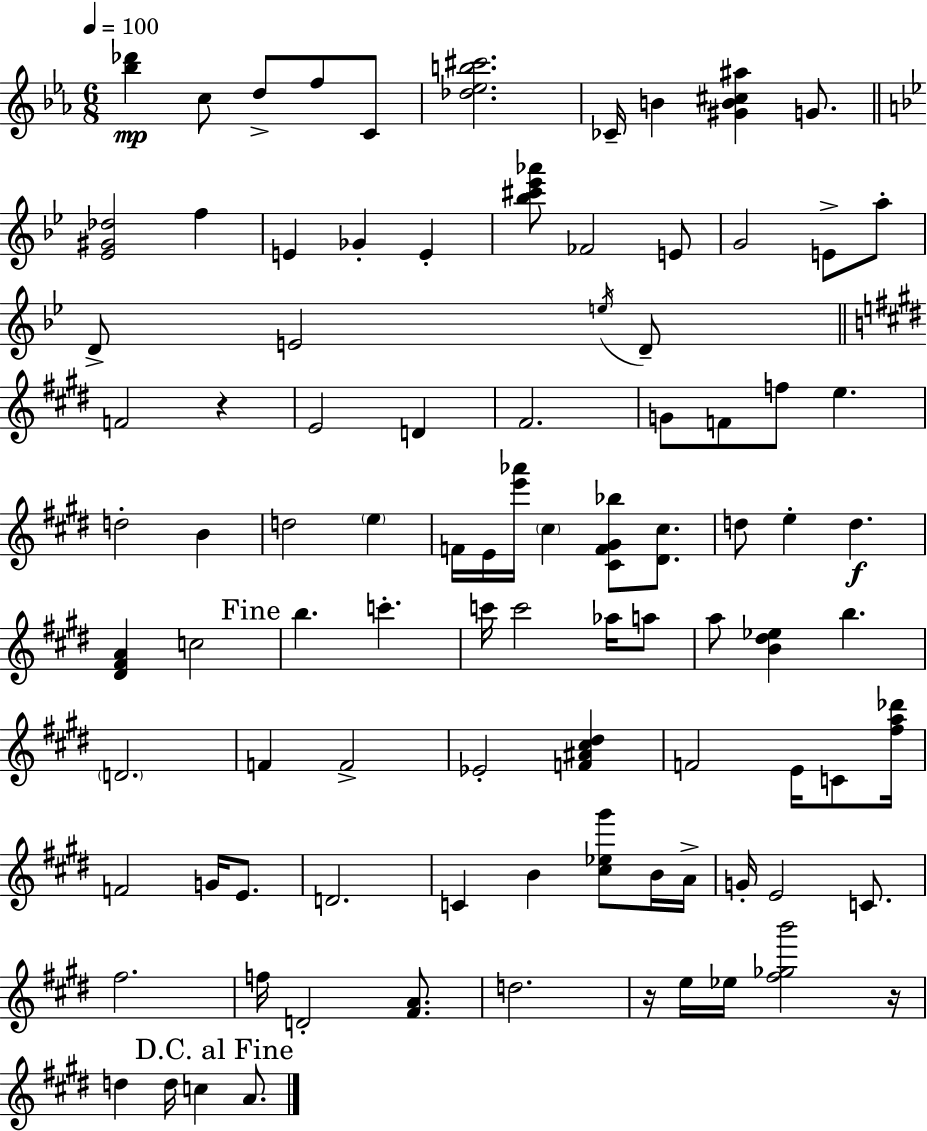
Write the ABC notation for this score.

X:1
T:
M:6/8
L:1/8
Q:1/4=100
K:Eb
!mp![b_d']2 c !accent!=d f C | [_de=b^c']6 | !tenuto!_C/2 =B2 [^G=B^c^a]2 =G3/2 ||
K:Bb
[E^G_d]4 f2 | =E2 ._G2 .=E2 | [b^c'e'_a'] _F4 =E | G4 !accent!=E .a |
!accent!D =E4 {/=e/2} !tenuto!D ||
K:E
=F4 z2 | E4 =D2 | F6 | =G =F =f e3 |
.=d4 B2 | =d4 e2 | =F/2 E/2 [e'_a']/2 c2 [C=FG_b] [Dc]3/2 | =d .e2 !f!=d3 |
[DFA]2 =c4 "^Fine"| b3 .=c'3 | =c'/2 =c'4 _a/2 =a | a [Bd_e]2 b3 |
=D6 | =F2 !accent!=F4 | ._E4 [=F^Acd]2 | =F4 E/2 =C [^fa_d']/2 |
=F4 =G/2 E3/2 | =D6 | =C2 B2 [^c_eg'] B/2 !accent!A/2 | .=G/2 E4 =C3/2 |
f6 | =f/2 .=D4 [^FA]3/2 | =d6 | z/2 e/2 _e/2 [f_gb']4 z/2 |
=d2 =d/2 =c2 A3/2 "^D.C. al Fine"|]